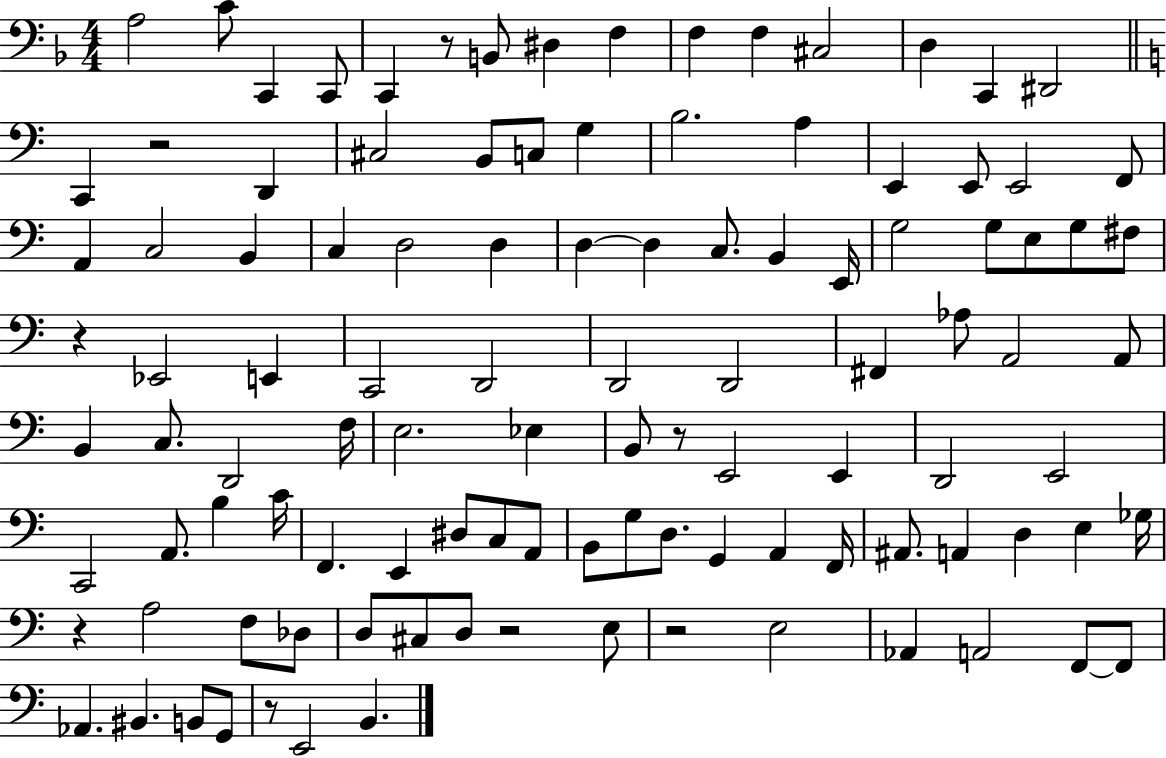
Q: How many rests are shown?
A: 8